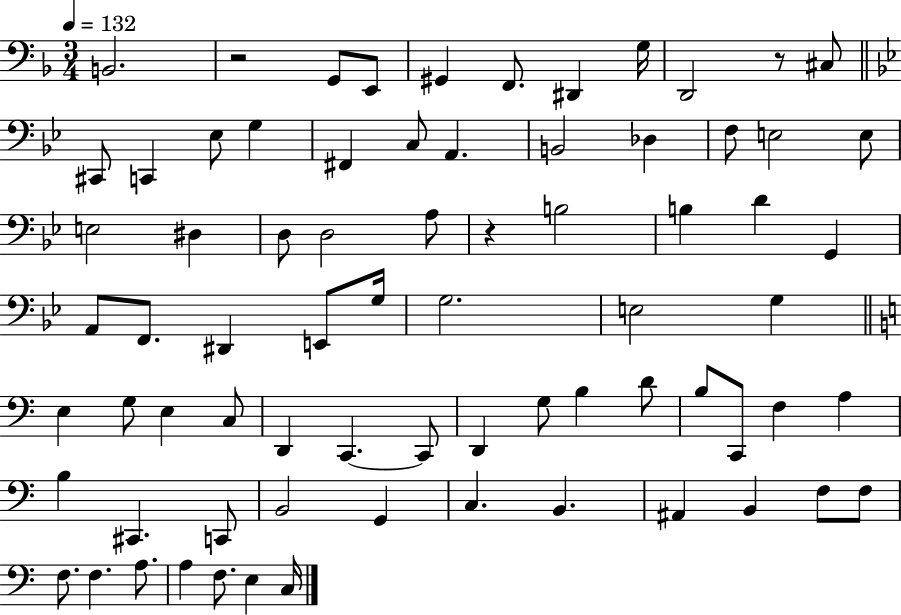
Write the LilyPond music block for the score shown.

{
  \clef bass
  \numericTimeSignature
  \time 3/4
  \key f \major
  \tempo 4 = 132
  b,2. | r2 g,8 e,8 | gis,4 f,8. dis,4 g16 | d,2 r8 cis8 | \break \bar "||" \break \key g \minor cis,8 c,4 ees8 g4 | fis,4 c8 a,4. | b,2 des4 | f8 e2 e8 | \break e2 dis4 | d8 d2 a8 | r4 b2 | b4 d'4 g,4 | \break a,8 f,8. dis,4 e,8 g16 | g2. | e2 g4 | \bar "||" \break \key a \minor e4 g8 e4 c8 | d,4 c,4.~ c,8 | d,4 g8 b4 d'8 | b8 c,8 f4 a4 | \break b4 cis,4. c,8 | b,2 g,4 | c4. b,4. | ais,4 b,4 f8 f8 | \break f8. f4. a8. | a4 f8. e4 c16 | \bar "|."
}